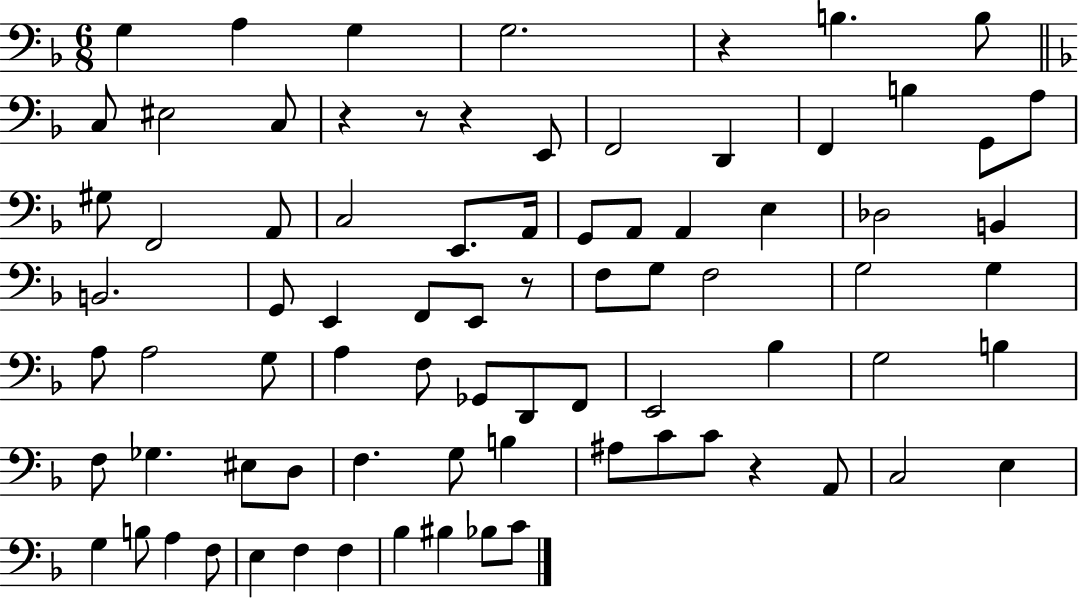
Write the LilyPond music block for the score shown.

{
  \clef bass
  \numericTimeSignature
  \time 6/8
  \key f \major
  g4 a4 g4 | g2. | r4 b4. b8 | \bar "||" \break \key d \minor c8 eis2 c8 | r4 r8 r4 e,8 | f,2 d,4 | f,4 b4 g,8 a8 | \break gis8 f,2 a,8 | c2 e,8. a,16 | g,8 a,8 a,4 e4 | des2 b,4 | \break b,2. | g,8 e,4 f,8 e,8 r8 | f8 g8 f2 | g2 g4 | \break a8 a2 g8 | a4 f8 ges,8 d,8 f,8 | e,2 bes4 | g2 b4 | \break f8 ges4. eis8 d8 | f4. g8 b4 | ais8 c'8 c'8 r4 a,8 | c2 e4 | \break g4 b8 a4 f8 | e4 f4 f4 | bes4 bis4 bes8 c'8 | \bar "|."
}